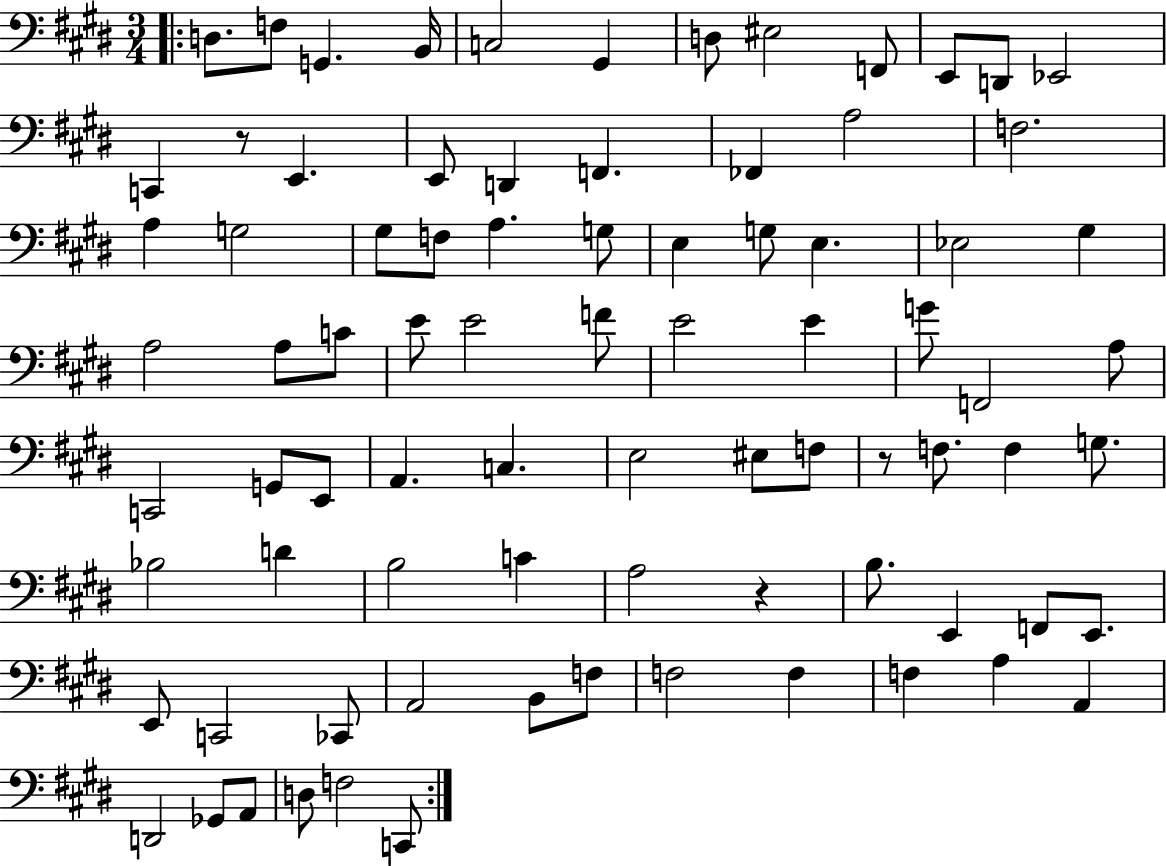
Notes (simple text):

D3/e. F3/e G2/q. B2/s C3/h G#2/q D3/e E#3/h F2/e E2/e D2/e Eb2/h C2/q R/e E2/q. E2/e D2/q F2/q. Fb2/q A3/h F3/h. A3/q G3/h G#3/e F3/e A3/q. G3/e E3/q G3/e E3/q. Eb3/h G#3/q A3/h A3/e C4/e E4/e E4/h F4/e E4/h E4/q G4/e F2/h A3/e C2/h G2/e E2/e A2/q. C3/q. E3/h E#3/e F3/e R/e F3/e. F3/q G3/e. Bb3/h D4/q B3/h C4/q A3/h R/q B3/e. E2/q F2/e E2/e. E2/e C2/h Cb2/e A2/h B2/e F3/e F3/h F3/q F3/q A3/q A2/q D2/h Gb2/e A2/e D3/e F3/h C2/e